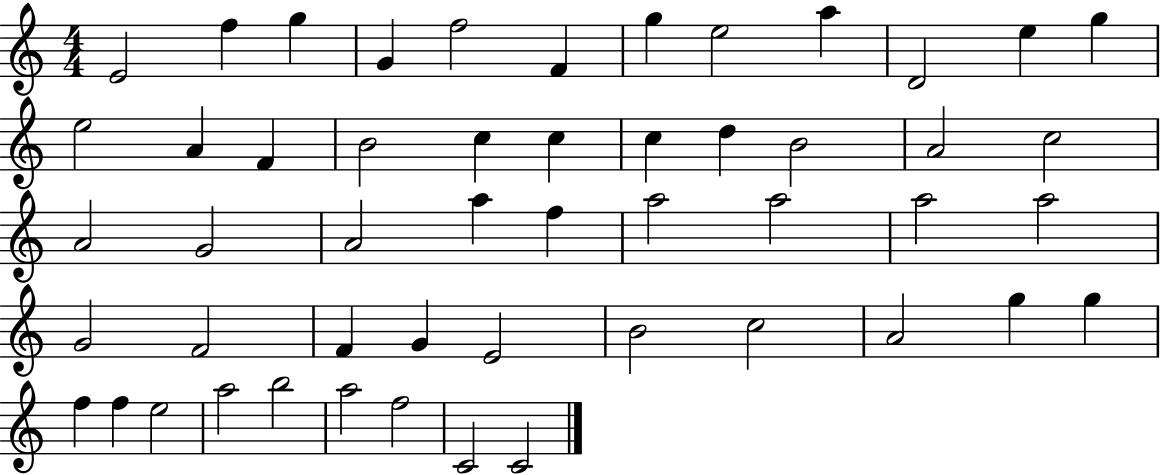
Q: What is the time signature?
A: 4/4